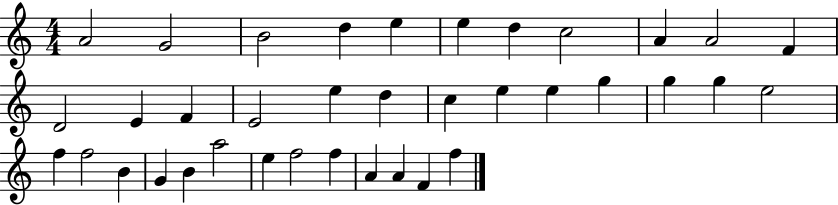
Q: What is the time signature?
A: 4/4